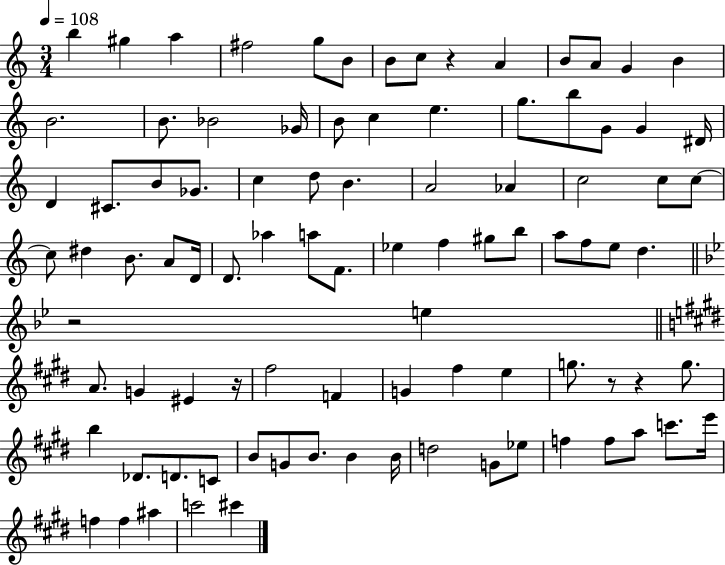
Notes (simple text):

B5/q G#5/q A5/q F#5/h G5/e B4/e B4/e C5/e R/q A4/q B4/e A4/e G4/q B4/q B4/h. B4/e. Bb4/h Gb4/s B4/e C5/q E5/q. G5/e. B5/e G4/e G4/q D#4/s D4/q C#4/e. B4/e Gb4/e. C5/q D5/e B4/q. A4/h Ab4/q C5/h C5/e C5/e C5/e D#5/q B4/e. A4/e D4/s D4/e. Ab5/q A5/e F4/e. Eb5/q F5/q G#5/e B5/e A5/e F5/e E5/e D5/q. R/h E5/q A4/e. G4/q E#4/q R/s F#5/h F4/q G4/q F#5/q E5/q G5/e. R/e R/q G5/e. B5/q Db4/e. D4/e. C4/e B4/e G4/e B4/e. B4/q B4/s D5/h G4/e Eb5/e F5/q F5/e A5/e C6/e. E6/s F5/q F5/q A#5/q C6/h C#6/q